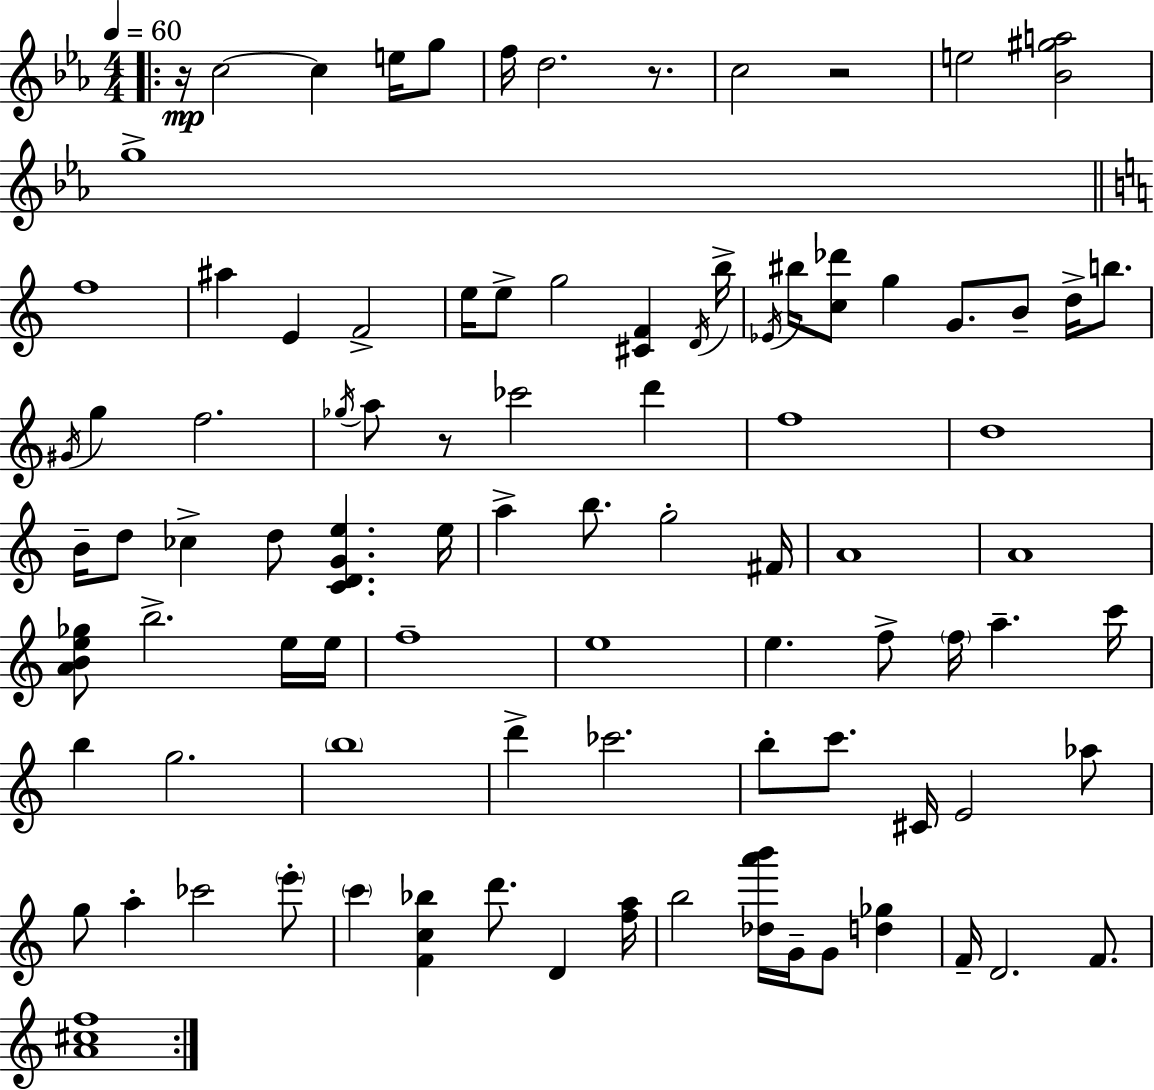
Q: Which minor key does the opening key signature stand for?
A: C minor